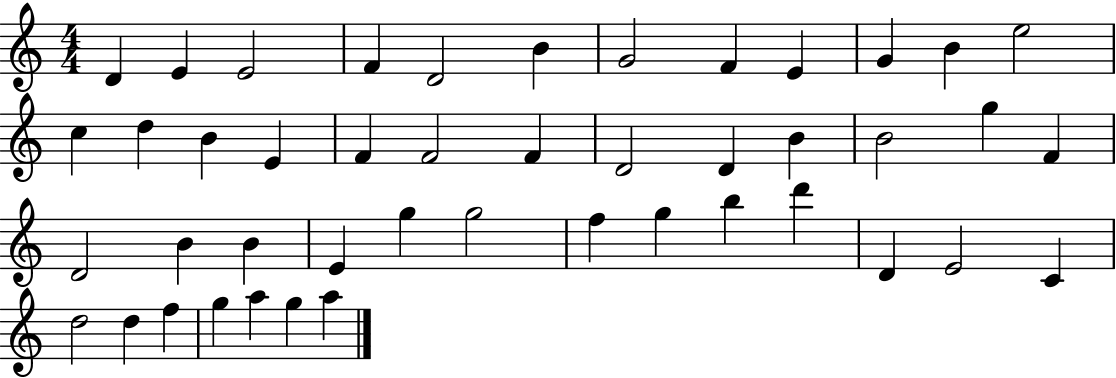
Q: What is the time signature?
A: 4/4